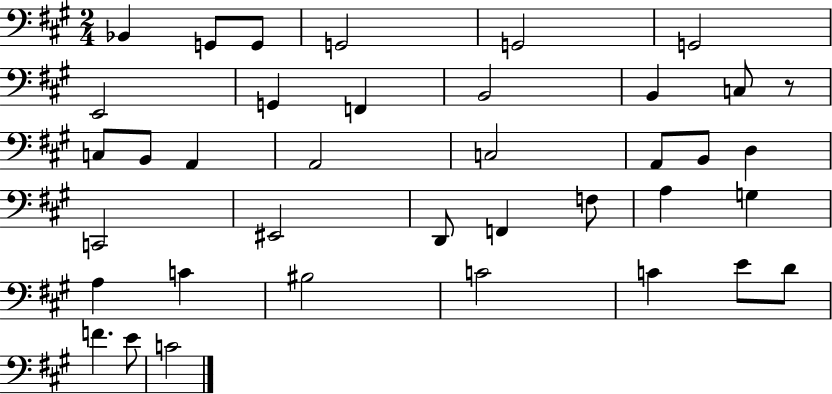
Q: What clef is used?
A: bass